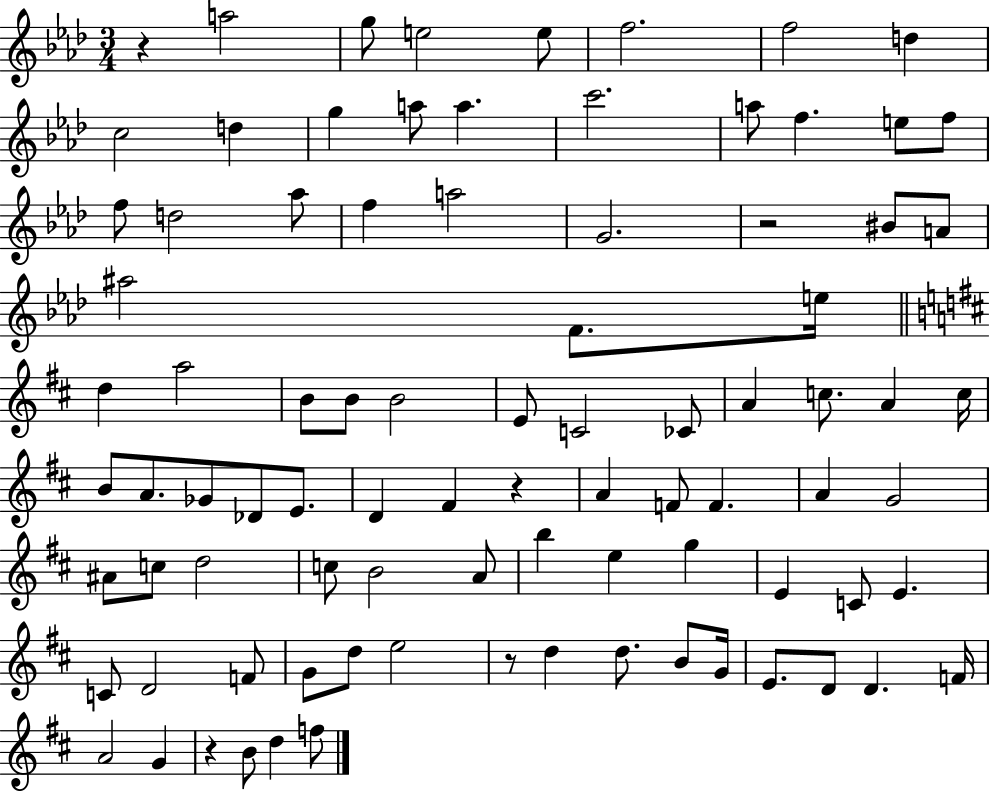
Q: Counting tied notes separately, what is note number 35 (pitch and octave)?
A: C4